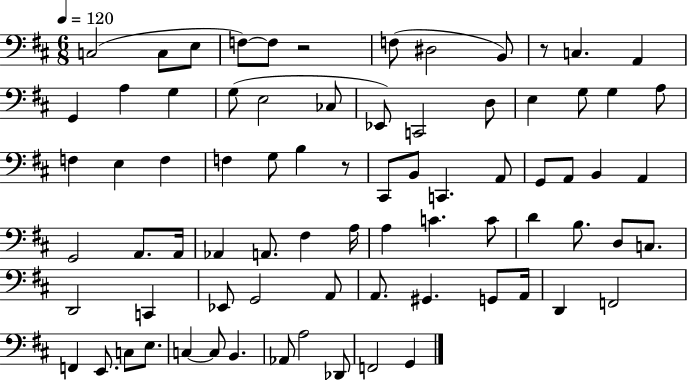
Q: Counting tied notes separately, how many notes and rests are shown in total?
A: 77